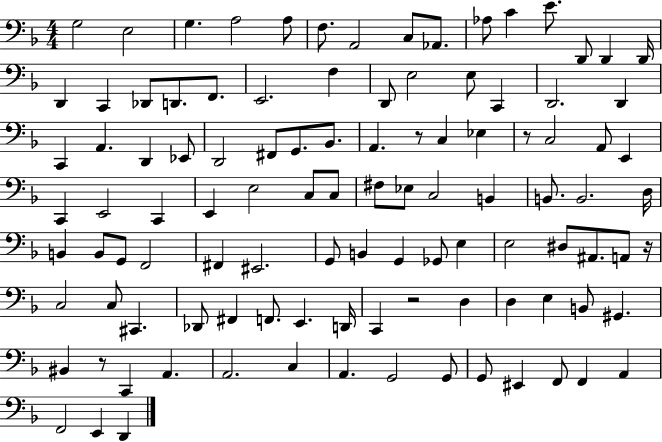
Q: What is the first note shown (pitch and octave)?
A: G3